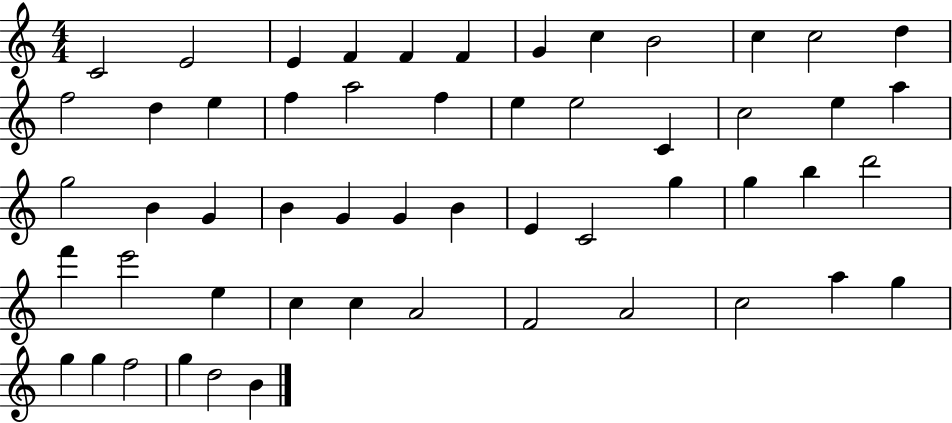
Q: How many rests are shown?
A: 0